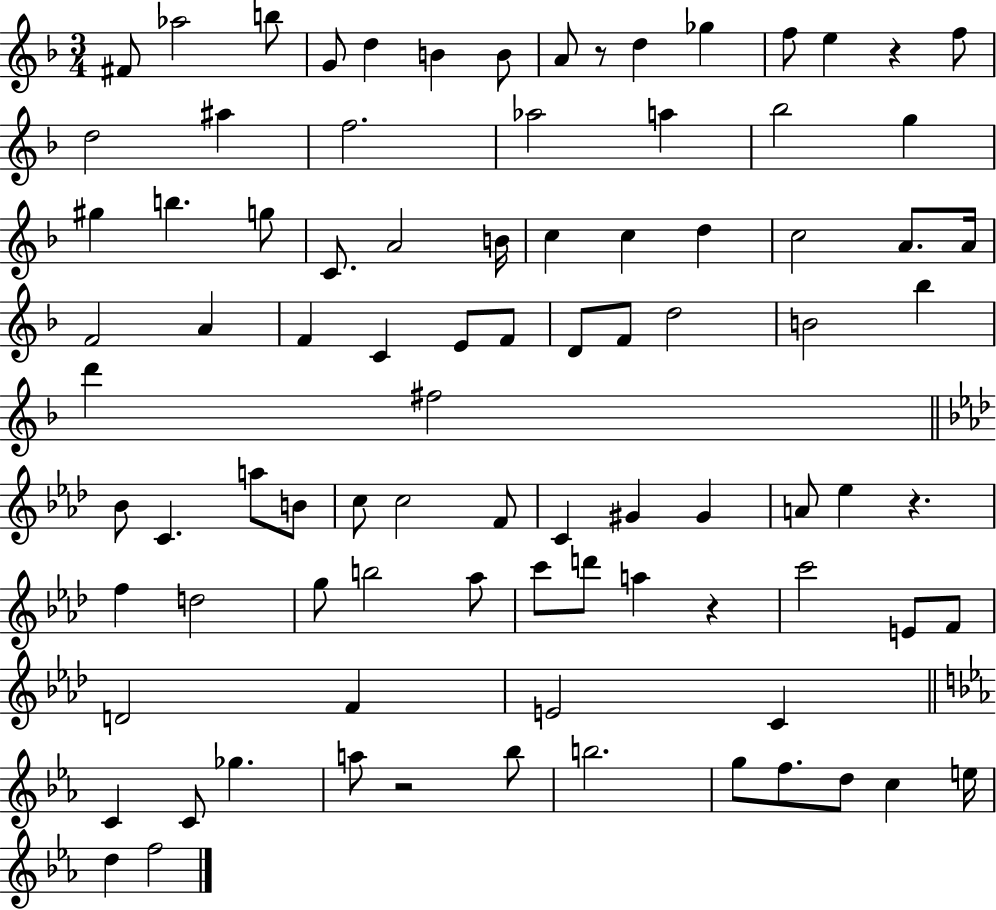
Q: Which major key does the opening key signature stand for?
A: F major